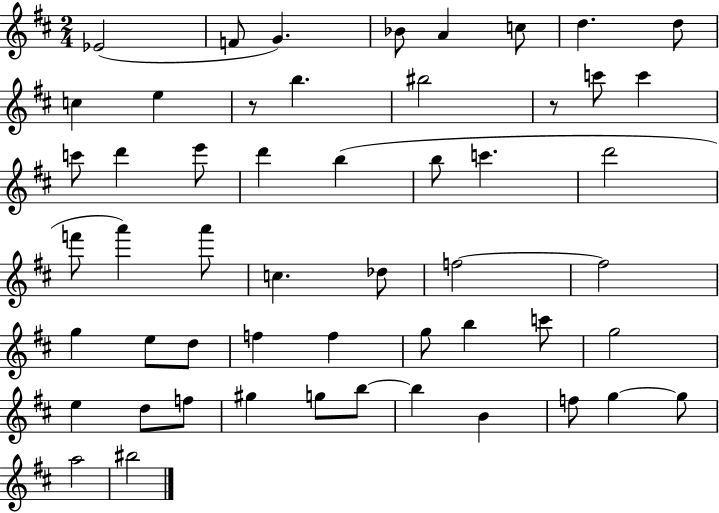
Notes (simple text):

Eb4/h F4/e G4/q. Bb4/e A4/q C5/e D5/q. D5/e C5/q E5/q R/e B5/q. B#5/h R/e C6/e C6/q C6/e D6/q E6/e D6/q B5/q B5/e C6/q. D6/h F6/e A6/q A6/e C5/q. Db5/e F5/h F5/h G5/q E5/e D5/e F5/q F5/q G5/e B5/q C6/e G5/h E5/q D5/e F5/e G#5/q G5/e B5/e B5/q B4/q F5/e G5/q G5/e A5/h B#5/h